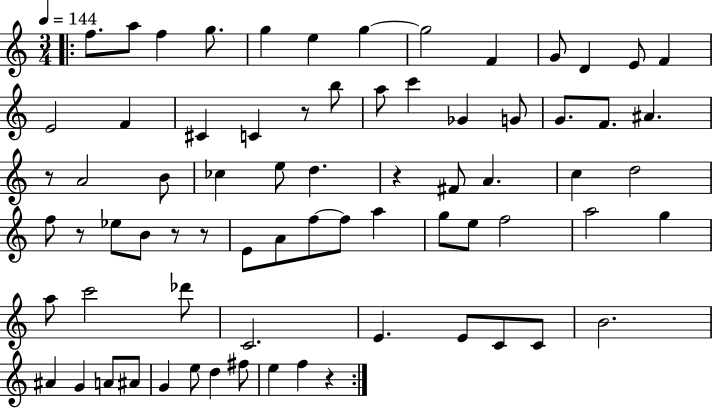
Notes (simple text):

F5/e. A5/e F5/q G5/e. G5/q E5/q G5/q G5/h F4/q G4/e D4/q E4/e F4/q E4/h F4/q C#4/q C4/q R/e B5/e A5/e C6/q Gb4/q G4/e G4/e. F4/e. A#4/q. R/e A4/h B4/e Cb5/q E5/e D5/q. R/q F#4/e A4/q. C5/q D5/h F5/e R/e Eb5/e B4/e R/e R/e E4/e A4/e F5/e F5/e A5/q G5/e E5/e F5/h A5/h G5/q A5/e C6/h Db6/e C4/h. E4/q. E4/e C4/e C4/e B4/h. A#4/q G4/q A4/e A#4/e G4/q E5/e D5/q F#5/e E5/q F5/q R/q